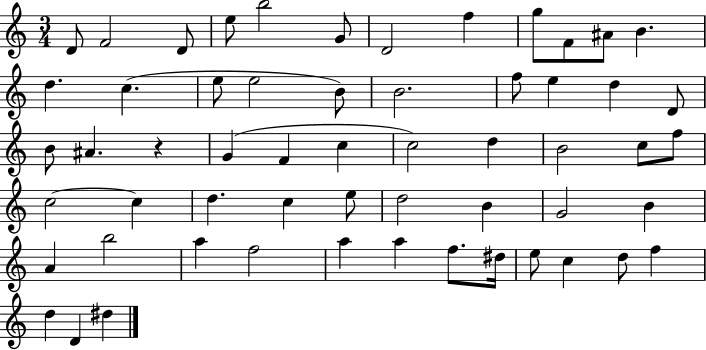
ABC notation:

X:1
T:
M:3/4
L:1/8
K:C
D F4 D | e b4 G | D4 f2 | g F ^A B3 |
d3 (c3 | e e4 B) | B6 | f e2 d2 D |
B ^A3 z2 | (G2 F2 c2 | c4) d2 | B4 c f |
c4- c2 | d3 c2 e | d4 B2 | G4 B2 |
A2 b4 | a2 f4 | a2 a2 f3/2 ^d/2 | e c2 d f2 |
d2 D2 ^d2 |]